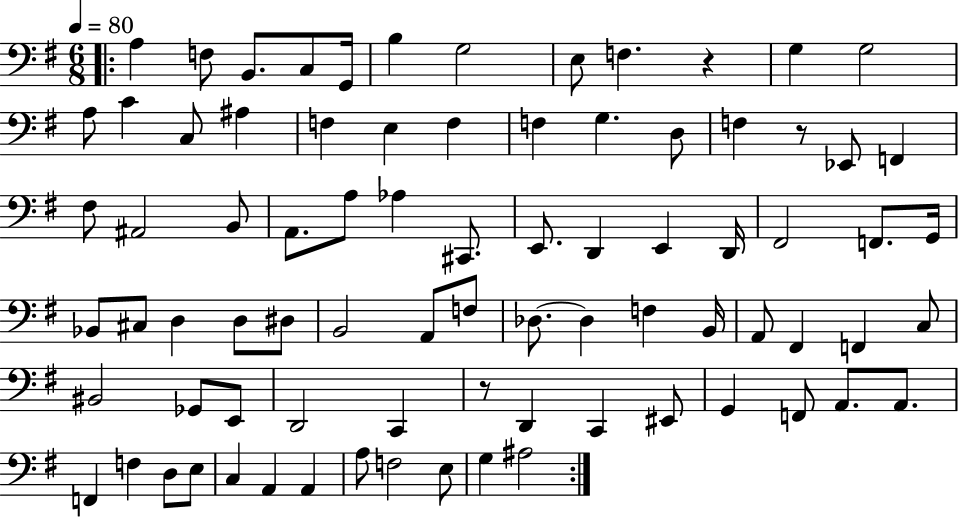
A3/q F3/e B2/e. C3/e G2/s B3/q G3/h E3/e F3/q. R/q G3/q G3/h A3/e C4/q C3/e A#3/q F3/q E3/q F3/q F3/q G3/q. D3/e F3/q R/e Eb2/e F2/q F#3/e A#2/h B2/e A2/e. A3/e Ab3/q C#2/e. E2/e. D2/q E2/q D2/s F#2/h F2/e. G2/s Bb2/e C#3/e D3/q D3/e D#3/e B2/h A2/e F3/e Db3/e. Db3/q F3/q B2/s A2/e F#2/q F2/q C3/e B#2/h Gb2/e E2/e D2/h C2/q R/e D2/q C2/q E#2/e G2/q F2/e A2/e. A2/e. F2/q F3/q D3/e E3/e C3/q A2/q A2/q A3/e F3/h E3/e G3/q A#3/h